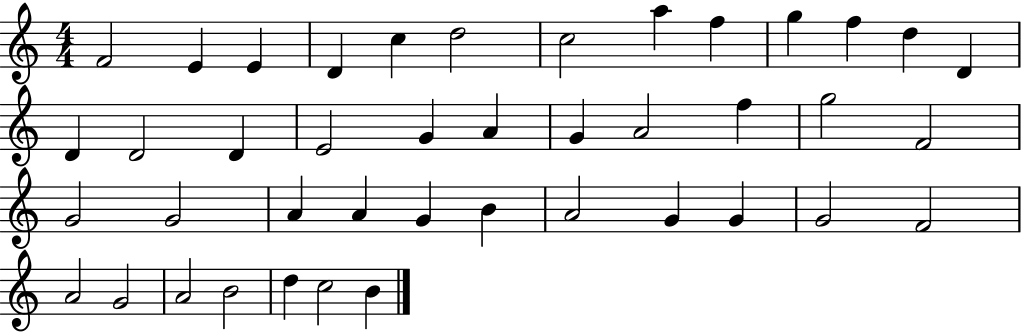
{
  \clef treble
  \numericTimeSignature
  \time 4/4
  \key c \major
  f'2 e'4 e'4 | d'4 c''4 d''2 | c''2 a''4 f''4 | g''4 f''4 d''4 d'4 | \break d'4 d'2 d'4 | e'2 g'4 a'4 | g'4 a'2 f''4 | g''2 f'2 | \break g'2 g'2 | a'4 a'4 g'4 b'4 | a'2 g'4 g'4 | g'2 f'2 | \break a'2 g'2 | a'2 b'2 | d''4 c''2 b'4 | \bar "|."
}